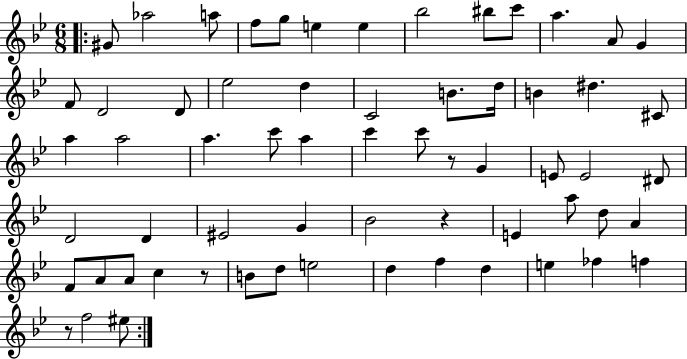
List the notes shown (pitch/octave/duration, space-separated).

G#4/e Ab5/h A5/e F5/e G5/e E5/q E5/q Bb5/h B#5/e C6/e A5/q. A4/e G4/q F4/e D4/h D4/e Eb5/h D5/q C4/h B4/e. D5/s B4/q D#5/q. C#4/e A5/q A5/h A5/q. C6/e A5/q C6/q C6/e R/e G4/q E4/e E4/h D#4/e D4/h D4/q E#4/h G4/q Bb4/h R/q E4/q A5/e D5/e A4/q F4/e A4/e A4/e C5/q R/e B4/e D5/e E5/h D5/q F5/q D5/q E5/q Fb5/q F5/q R/e F5/h E#5/e